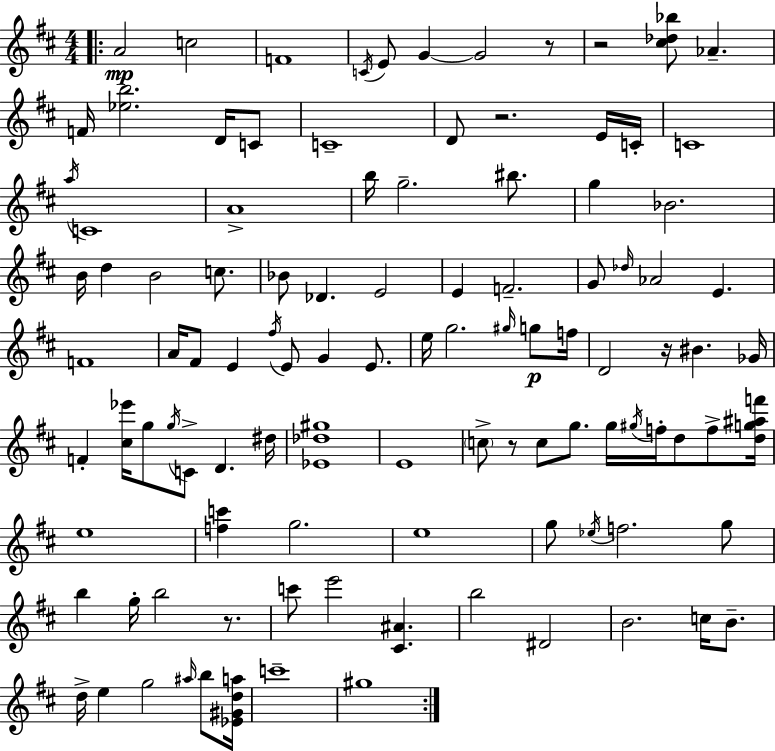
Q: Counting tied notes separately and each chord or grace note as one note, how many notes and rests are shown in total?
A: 106